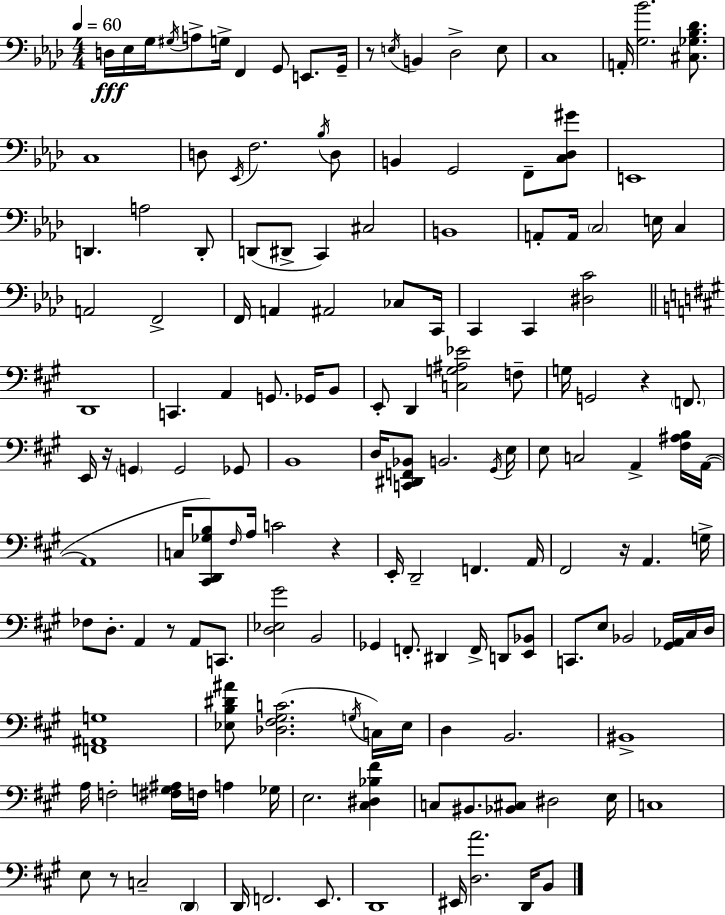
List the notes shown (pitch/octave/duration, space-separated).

D3/s Eb3/s G3/s {G#3/s} A3/e G3/s F2/q G2/e E2/e. G2/s R/e {E3/s} B2/q Db3/h E3/e C3/w A2/s [G3,Bb4]/h. [C#3,Gb3,Bb3,Db4]/e. C3/w D3/e {Eb2/s} F3/h. {Bb3/s} D3/e B2/q G2/h F2/e [C3,Db3,G#4]/e E2/w D2/q. A3/h D2/e D2/e D#2/e C2/q C#3/h B2/w A2/e A2/s C3/h E3/s C3/q A2/h F2/h F2/s A2/q A#2/h Cb3/e C2/s C2/q C2/q [D#3,C4]/h D2/w C2/q. A2/q G2/e. Gb2/s B2/e E2/e D2/q [C3,G3,A#3,Eb4]/h F3/e G3/s G2/h R/q F2/e. E2/s R/s G2/q G2/h Gb2/e B2/w D3/s [C2,D#2,F2,Bb2]/e B2/h. {G#2/s} E3/s E3/e C3/h A2/q [F#3,A#3,B3]/s A2/s A2/w C3/s [C#2,D2,Gb3,B3]/e {F#3/s} A3/s C4/h R/q E2/s D2/h F2/q. A2/s F#2/h R/s A2/q. G3/s Fb3/e D3/e. A2/q R/e A2/e C2/e. [D3,Eb3,G#4]/h B2/h Gb2/q F2/e. D#2/q F2/s D2/e [E2,Bb2]/e C2/e. E3/e Bb2/h [G#2,Ab2]/s C#3/s D3/s [F2,A#2,G3]/w [Eb3,B3,D#4,A#4]/e [Db3,F#3,G#3,C4]/h. {G3/s} C3/s Eb3/s D3/q B2/h. B#2/w A3/s F3/h [F#3,G3,A#3]/s F3/s A3/q Gb3/s E3/h. [C#3,D#3,Bb3,F#4]/q C3/e B#2/e. [Bb2,C#3]/e D#3/h E3/s C3/w E3/e R/e C3/h D2/q D2/s F2/h. E2/e. D2/w E#2/s [D3,A4]/h. D2/s B2/e